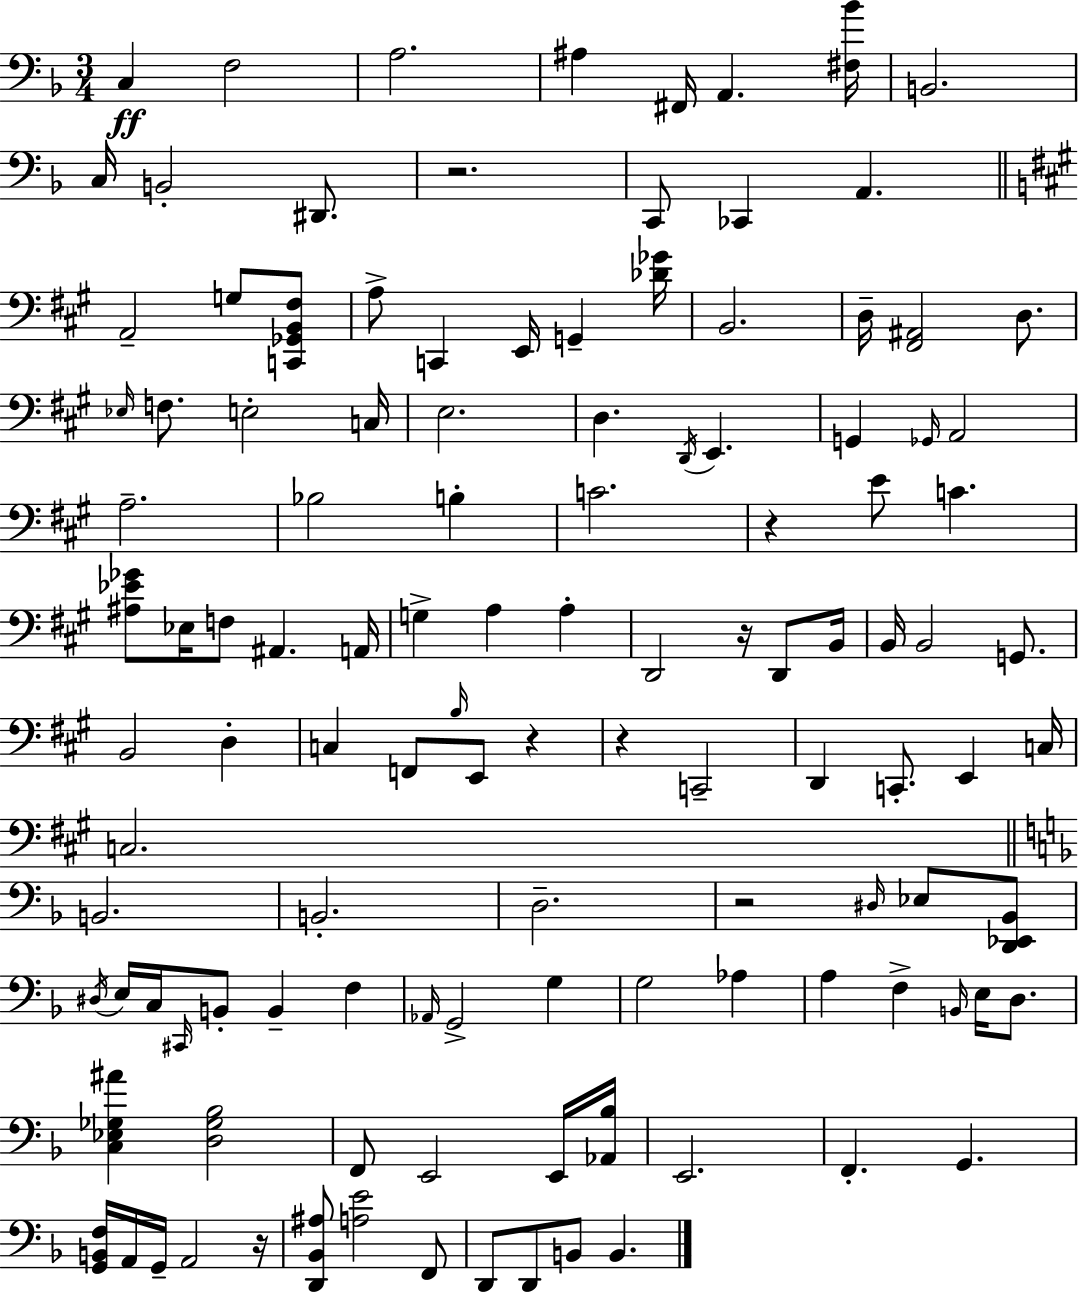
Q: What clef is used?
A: bass